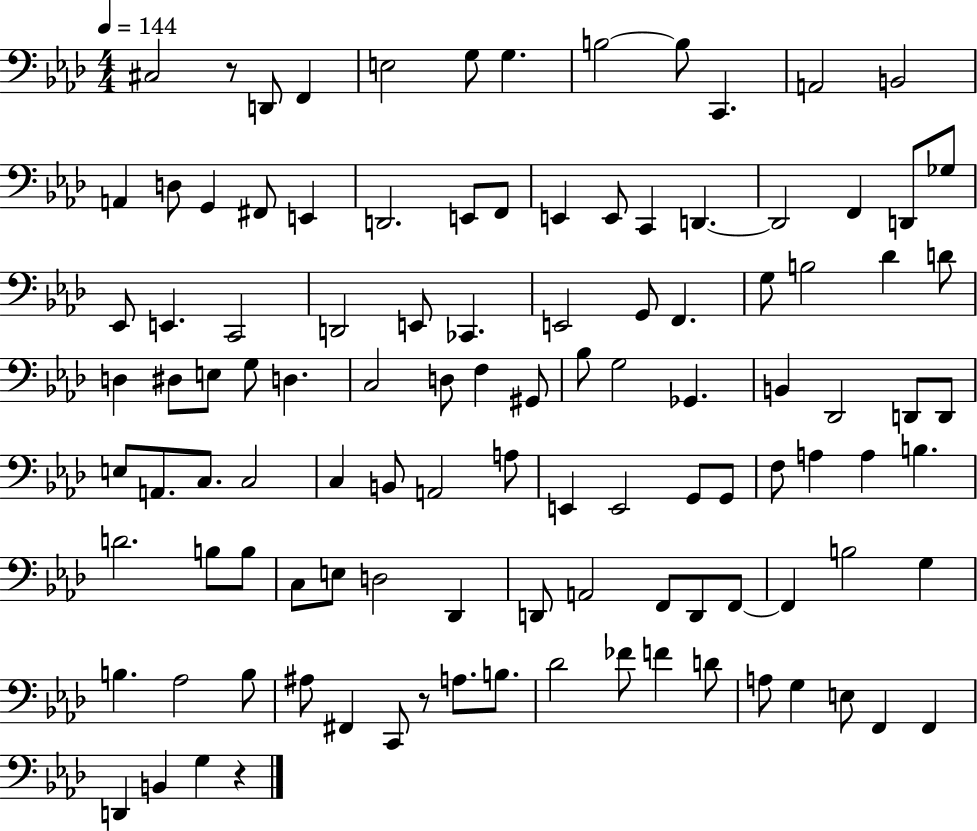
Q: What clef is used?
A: bass